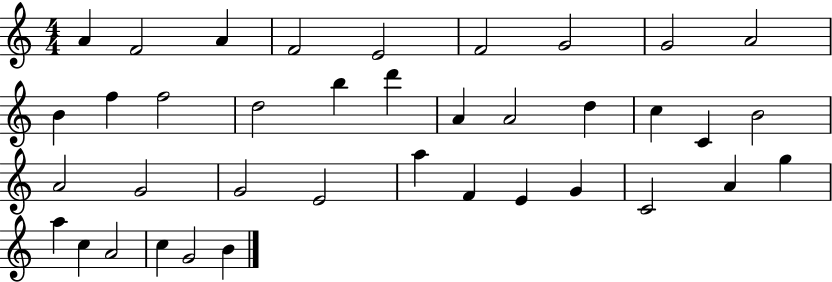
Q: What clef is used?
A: treble